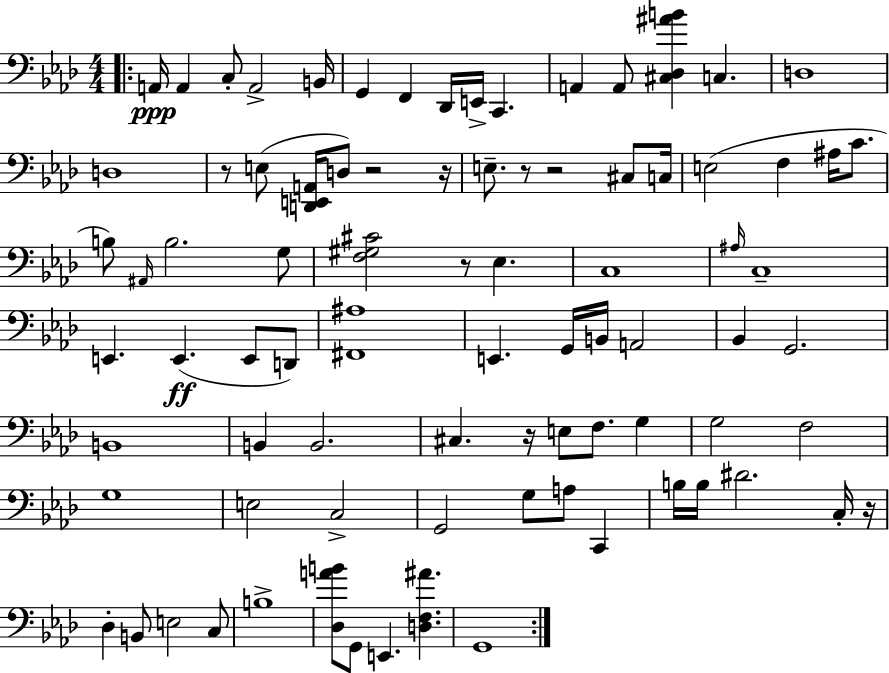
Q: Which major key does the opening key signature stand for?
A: Ab major